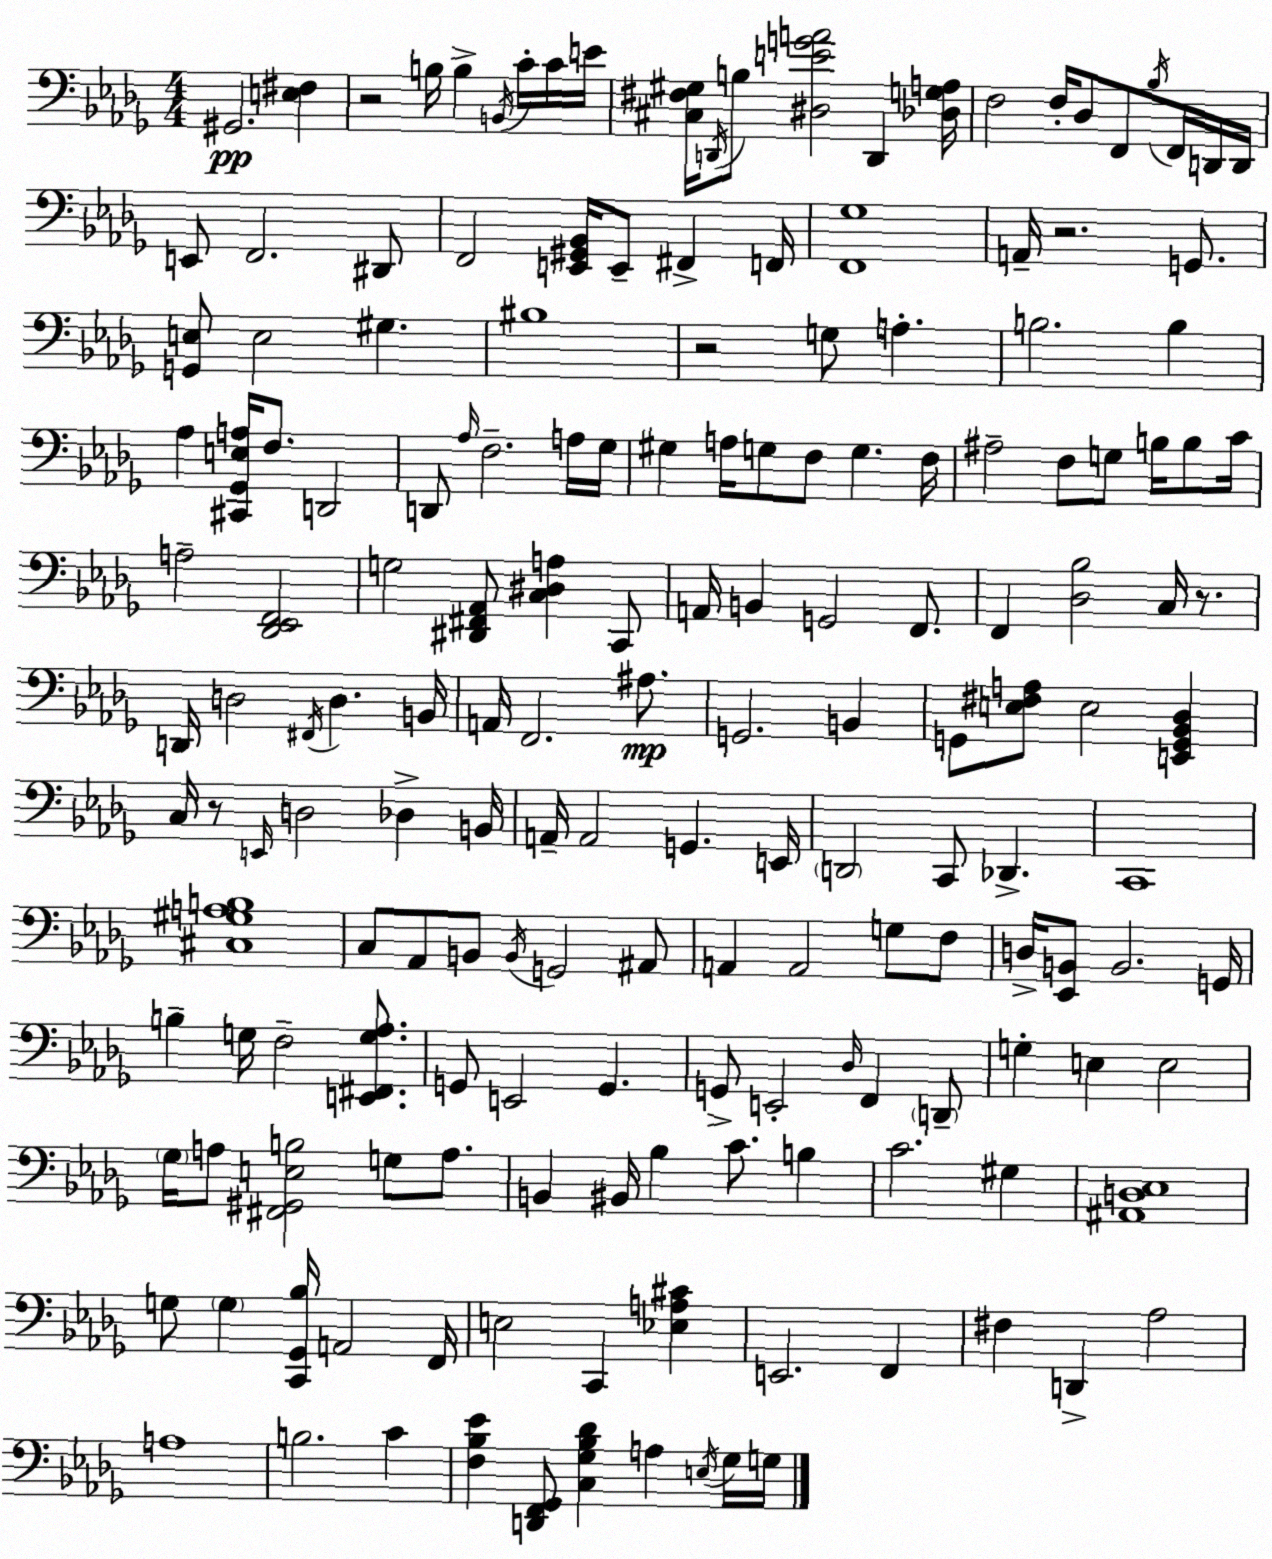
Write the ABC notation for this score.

X:1
T:
M:4/4
L:1/8
K:Bbm clef=bass
!pp!^G,,6 [=E,^F,]2 | z4 =B,/2 !accent!=B,2 {/=B,,/2} .C/2 C/2 =E/2 | [^C,^F,^G,]/2 {/=D,,/2} =B, [^D,=E=G=A]4 =D,,2 [_D,=G,=A,]/2 | F,4 .F,/2 D, F,, {/B,/2} F,,/2 =D,,/2 =D,,/2 |
=E,, F,,6 ^D,, | F,,4 [=E,,^G,,B,,]/2 !tenuto!=E,, !accent!^F,,2 =F,,/2 | [F,,G,]8 | !tenuto!=A,,/2 z6 =G,,3/2 |
[=G,,=E,] =E,4 ^G,3 | ^B,8 | z4 =G, .=A,3 | =B,6 =B,2 |
A,2 [^C,,G,,=E,=A,]/2 F,3/2 =D,,4 | =D,, {A,/2} !tenuto!F,6 =A,/2 G,/2 | ^G,2 =A,/2 =G, F, =G,3 F,/2 | !tenuto!^A,4 F, =G, =B,/2 =B, C/2 |
!tenuto!=A,4 [D,,E,,F,,]4 | =G,4 [^D,,^F,,A,,] [C,^D,=A,]2 C,, | =A,,/2 =B,,2 =G,,4 F,,3/2 | F,,2 [D,B,]4 C,/2 z3/2 |
=D,,/2 =D,4 {/^F,,/2} =D,3 =B,,/2 | =A,,/2 F,,6 !mp!^A,3/2 | =G,,6 =B,,2 | =G,, [=E,^F,=A,] =E,4 [=E,,=G,,B,,D,]2 |
C,/2 z {=E,,/2} =D,4 !accent!_D,2 =B,,/2 | !tenuto!=A,,/2 =A,,4 =G,,3 =E,,/2 | =D,,4 C,, !accent!_D,,3 | C,,8 |
[^C,^G,=A,=B,]8 | C, A,, =B,, {/=B,,/2} =G,,4 ^A,, | =A,,2 =A,,4 =G, F, | !accent!=D,/2 [E,,=B,,] =B,,6 =G,,/2 |
!tenuto!=B,2 =G,/2 !tenuto!F,4 [=E,,^F,,=G,A,]3/2 | =G,, =E,,4 =G,,3 | !accent!=G,, .=E,,4 {D,/2} F,,2 !tenuto!=D,, | .=G,2 =E,2 =E,4 |
G,/2 =A, [^F,,^G,,=E,=B,]4 =G, =A,3/2 | =B,,2 ^B,,/2 _B,2 C3/2 =B,2 | C6 ^G,2 | [^A,,=D,E,]8 |
=G, =G,2 [C,,_G,,B,]/2 =A,,4 F,,/2 | =E,4 C,,2 [_E,=A,^C]2 | =E,,6 F,,2 | ^F,2 !accent!=D,,2 A,4 |
=A,8 | =B,6 C2 | [F,B,E]2 [=D,,F,,G,,] [C,G,B,_D]2 =A,2 {/=E,/2} G,/2 =G,/2 |]